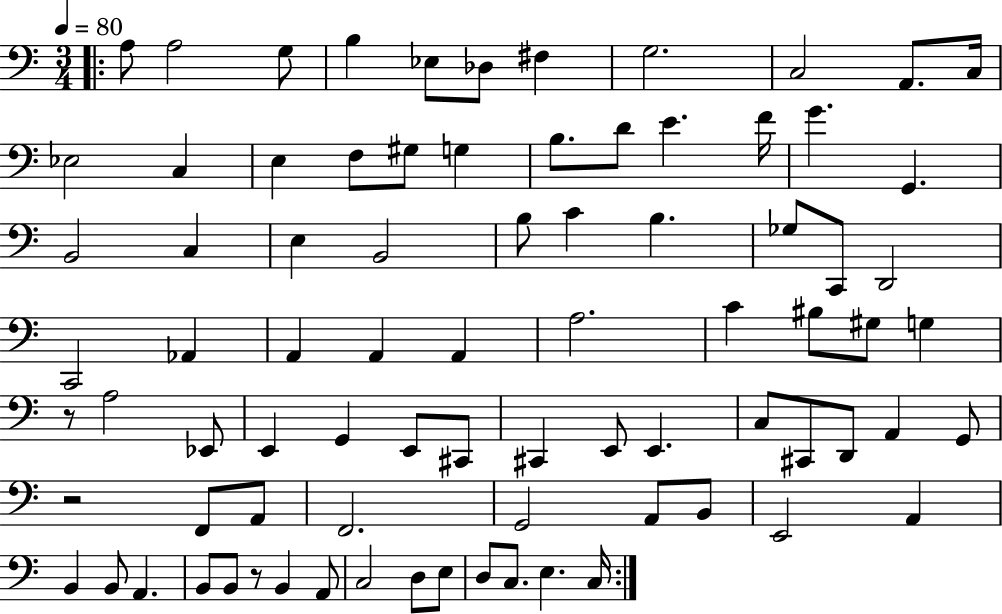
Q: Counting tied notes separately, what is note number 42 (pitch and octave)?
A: G#3